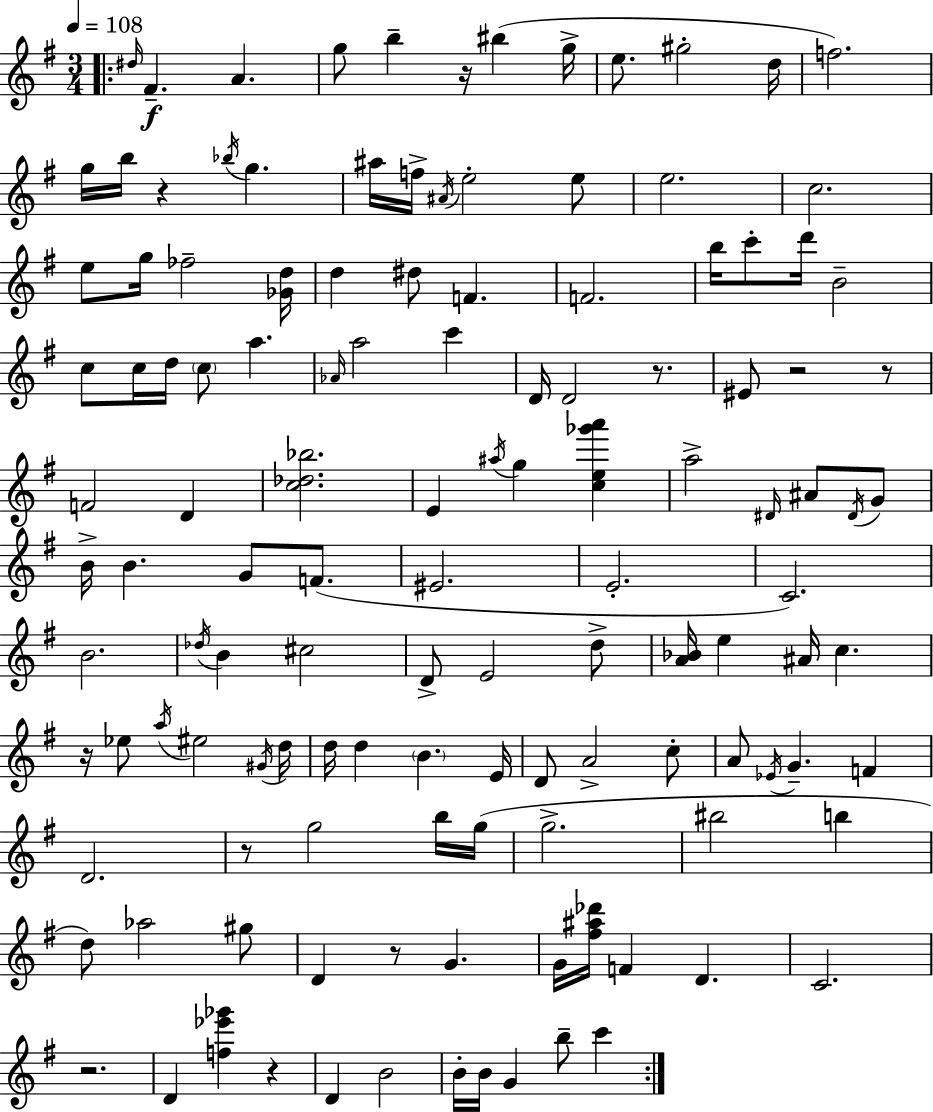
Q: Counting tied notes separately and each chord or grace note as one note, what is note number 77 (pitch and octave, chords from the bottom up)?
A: A5